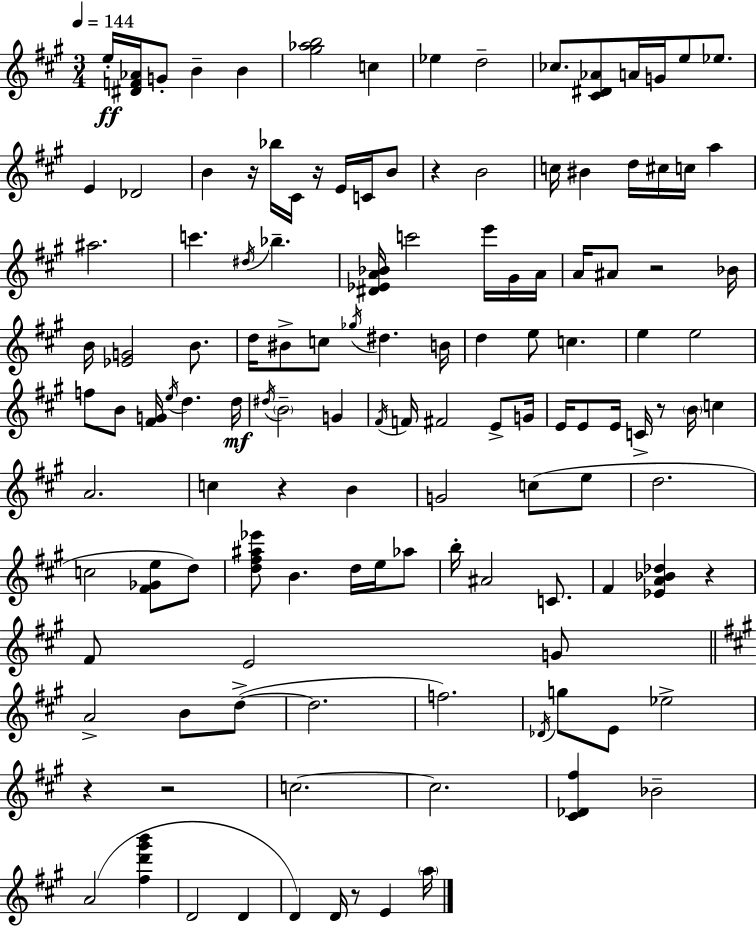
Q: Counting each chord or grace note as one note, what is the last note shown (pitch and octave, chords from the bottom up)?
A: A5